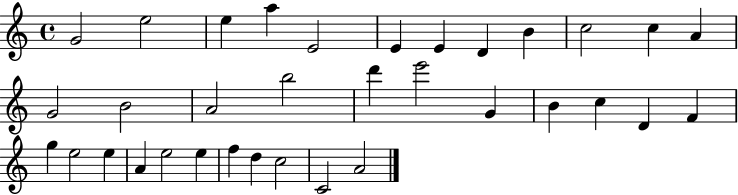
G4/h E5/h E5/q A5/q E4/h E4/q E4/q D4/q B4/q C5/h C5/q A4/q G4/h B4/h A4/h B5/h D6/q E6/h G4/q B4/q C5/q D4/q F4/q G5/q E5/h E5/q A4/q E5/h E5/q F5/q D5/q C5/h C4/h A4/h